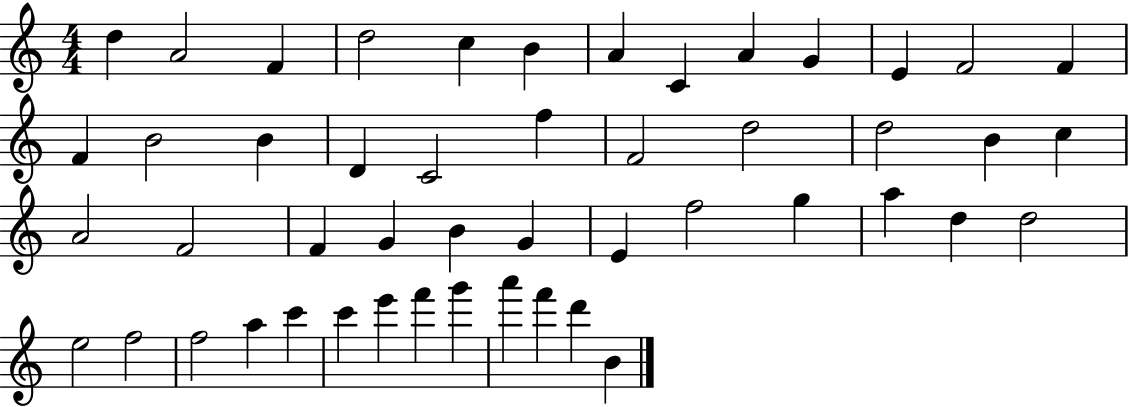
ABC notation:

X:1
T:
M:4/4
L:1/8
K:C
d2 A4 F2 | d4 c2 B2 | A2 C2 A2 G2 | E2 F4 F2 |
F2 B4 B2 | D2 C4 f2 | F4 d4 | d4 B2 c2 |
A4 F4 | F2 G2 B2 G2 | E2 f4 g2 | a2 d2 d4 |
e4 f4 | f4 a2 c'2 | c'2 e'2 f'2 g'2 | a'2 f'2 d'2 B2 |]